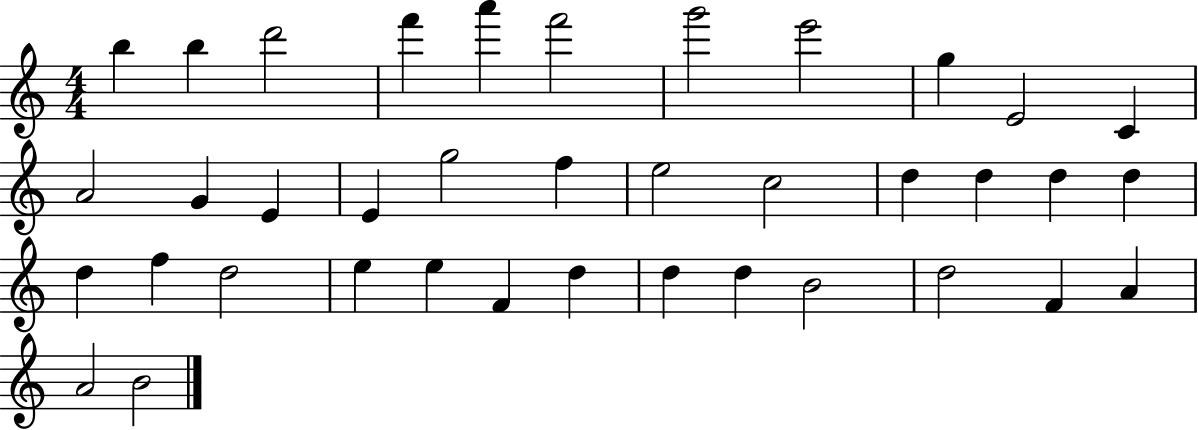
B5/q B5/q D6/h F6/q A6/q F6/h G6/h E6/h G5/q E4/h C4/q A4/h G4/q E4/q E4/q G5/h F5/q E5/h C5/h D5/q D5/q D5/q D5/q D5/q F5/q D5/h E5/q E5/q F4/q D5/q D5/q D5/q B4/h D5/h F4/q A4/q A4/h B4/h